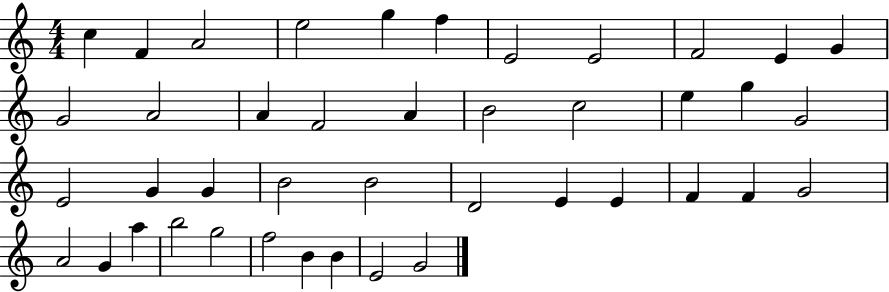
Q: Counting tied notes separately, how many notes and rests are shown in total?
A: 42